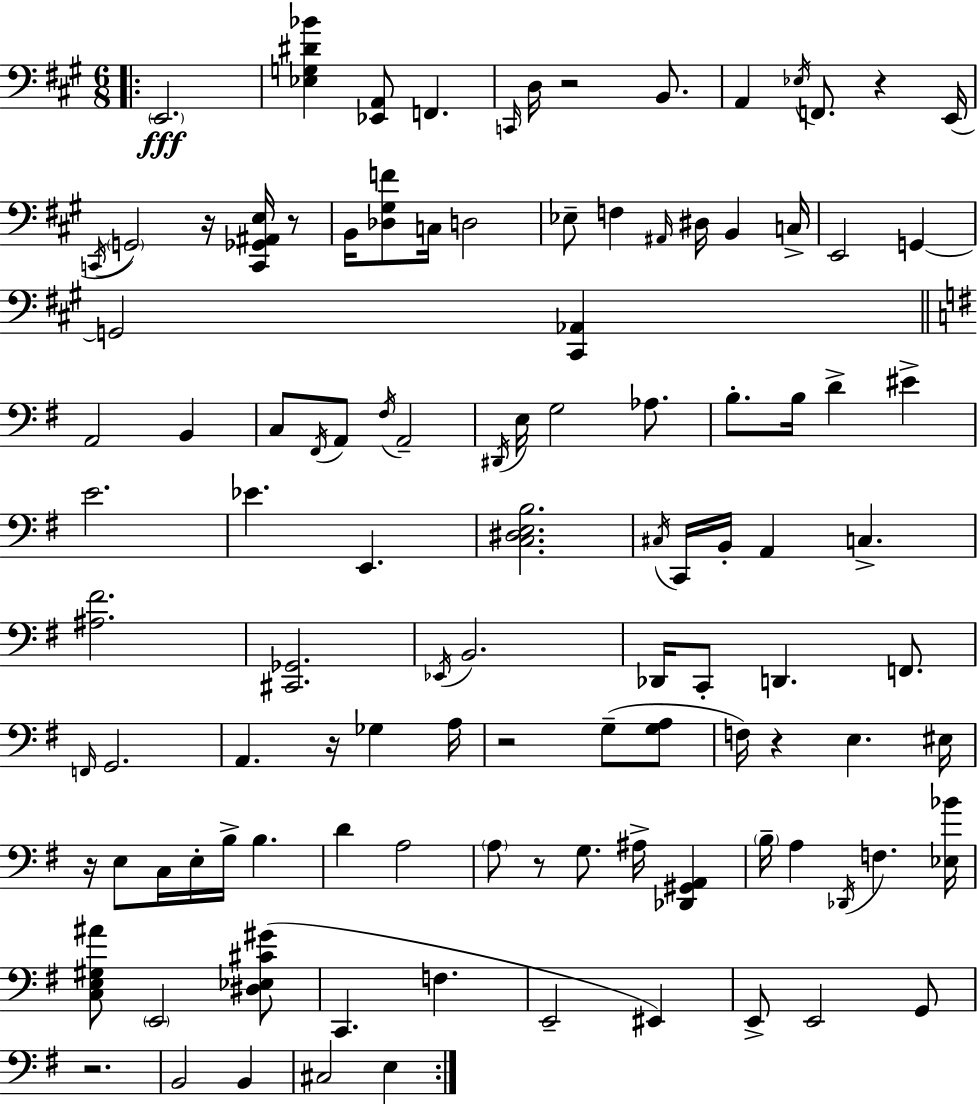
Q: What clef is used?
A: bass